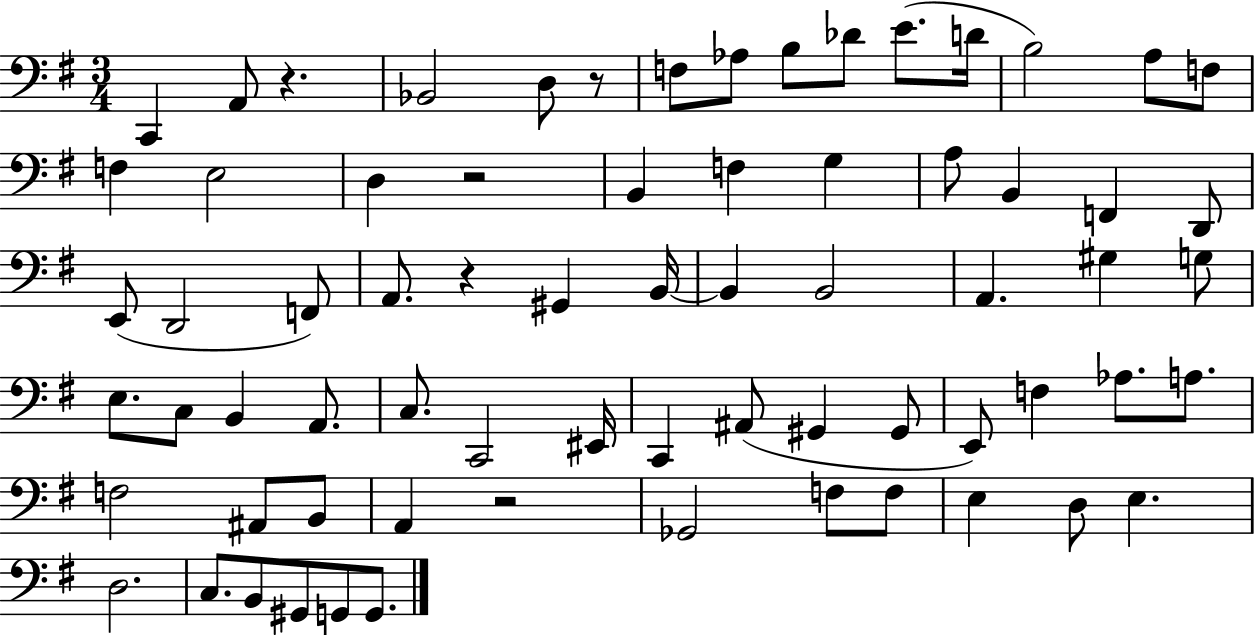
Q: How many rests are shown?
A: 5